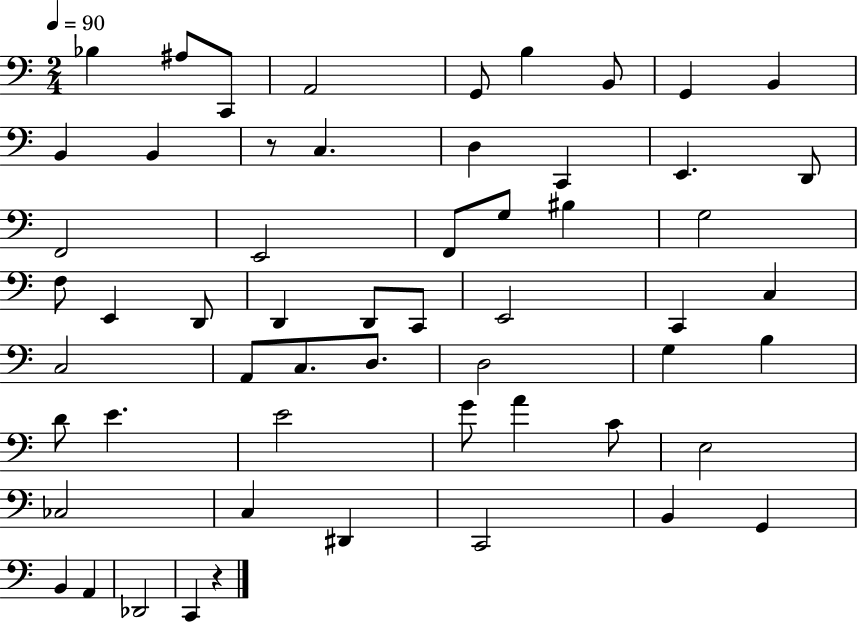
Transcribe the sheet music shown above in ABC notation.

X:1
T:
M:2/4
L:1/8
Q:1/4=90
K:C clef=bass
_B,2 ^A, C,, | A,,4 | G,, B,2 B,, | G,,2 B,,2 |
B,,2 B,,2 | z C,3 | D,2 C,,2 | E,,3 D,, |
F,,4 | E,,4 | F,, G, ^B,2 | G,4 |
F, E,,2 D,, | D,,2 D,, C,, | E,,4 | C,,2 C,2 |
C,4 | A,, C,3/2 D,3/2 | D,4 | G,2 B,2 |
D E3 | E4 | G A2 C | E,4 |
_C,4 | C,2 ^D,,2 | C,,4 | B,,2 G,,2 |
B,,2 A,,2 | _D,,4 | C,,2 z2 |]